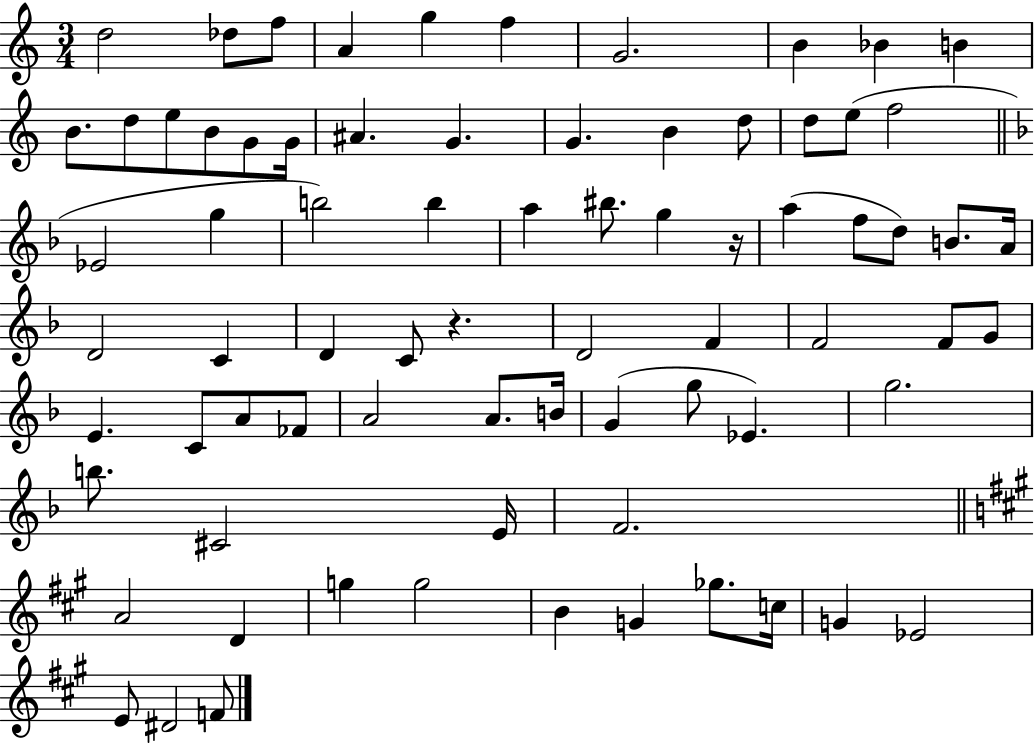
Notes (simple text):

D5/h Db5/e F5/e A4/q G5/q F5/q G4/h. B4/q Bb4/q B4/q B4/e. D5/e E5/e B4/e G4/e G4/s A#4/q. G4/q. G4/q. B4/q D5/e D5/e E5/e F5/h Eb4/h G5/q B5/h B5/q A5/q B#5/e. G5/q R/s A5/q F5/e D5/e B4/e. A4/s D4/h C4/q D4/q C4/e R/q. D4/h F4/q F4/h F4/e G4/e E4/q. C4/e A4/e Fb4/e A4/h A4/e. B4/s G4/q G5/e Eb4/q. G5/h. B5/e. C#4/h E4/s F4/h. A4/h D4/q G5/q G5/h B4/q G4/q Gb5/e. C5/s G4/q Eb4/h E4/e D#4/h F4/e